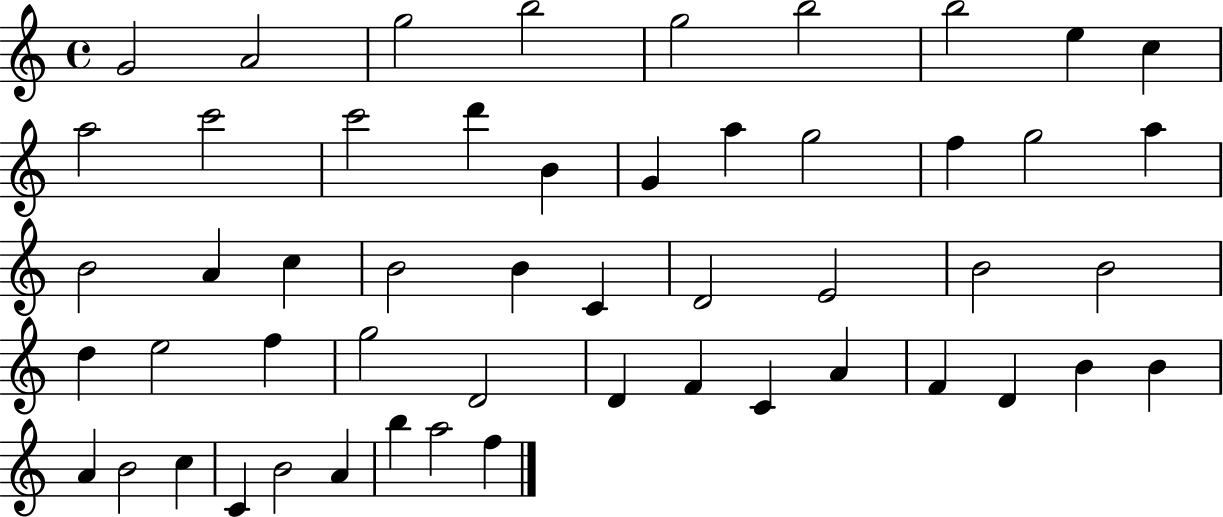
{
  \clef treble
  \time 4/4
  \defaultTimeSignature
  \key c \major
  g'2 a'2 | g''2 b''2 | g''2 b''2 | b''2 e''4 c''4 | \break a''2 c'''2 | c'''2 d'''4 b'4 | g'4 a''4 g''2 | f''4 g''2 a''4 | \break b'2 a'4 c''4 | b'2 b'4 c'4 | d'2 e'2 | b'2 b'2 | \break d''4 e''2 f''4 | g''2 d'2 | d'4 f'4 c'4 a'4 | f'4 d'4 b'4 b'4 | \break a'4 b'2 c''4 | c'4 b'2 a'4 | b''4 a''2 f''4 | \bar "|."
}